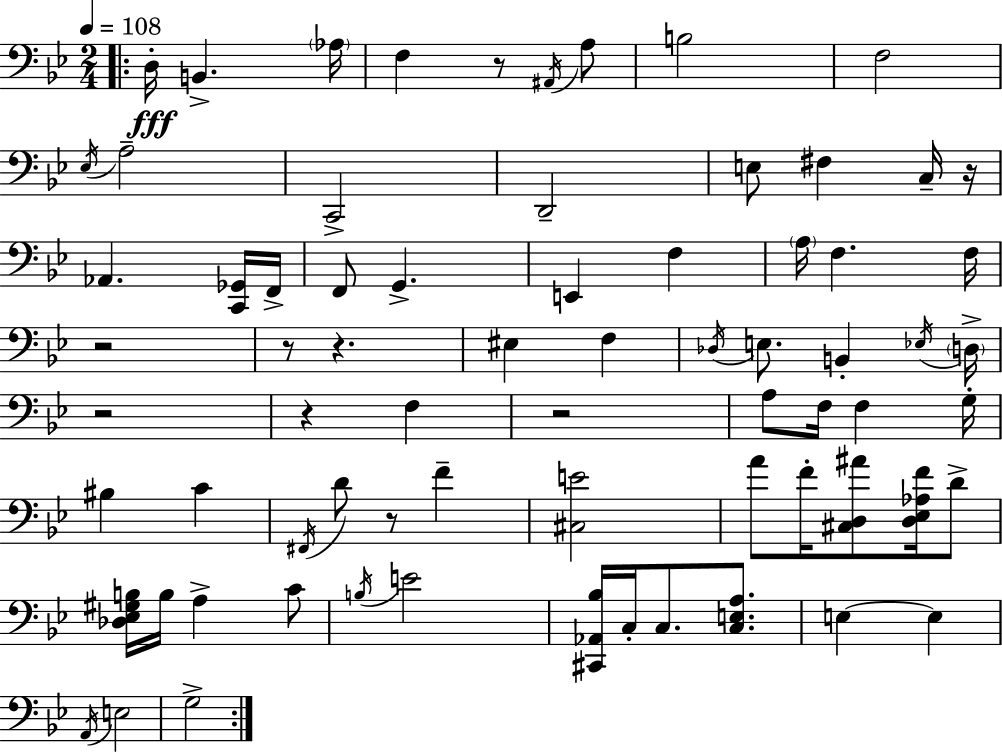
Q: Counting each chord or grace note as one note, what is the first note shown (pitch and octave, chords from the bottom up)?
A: D3